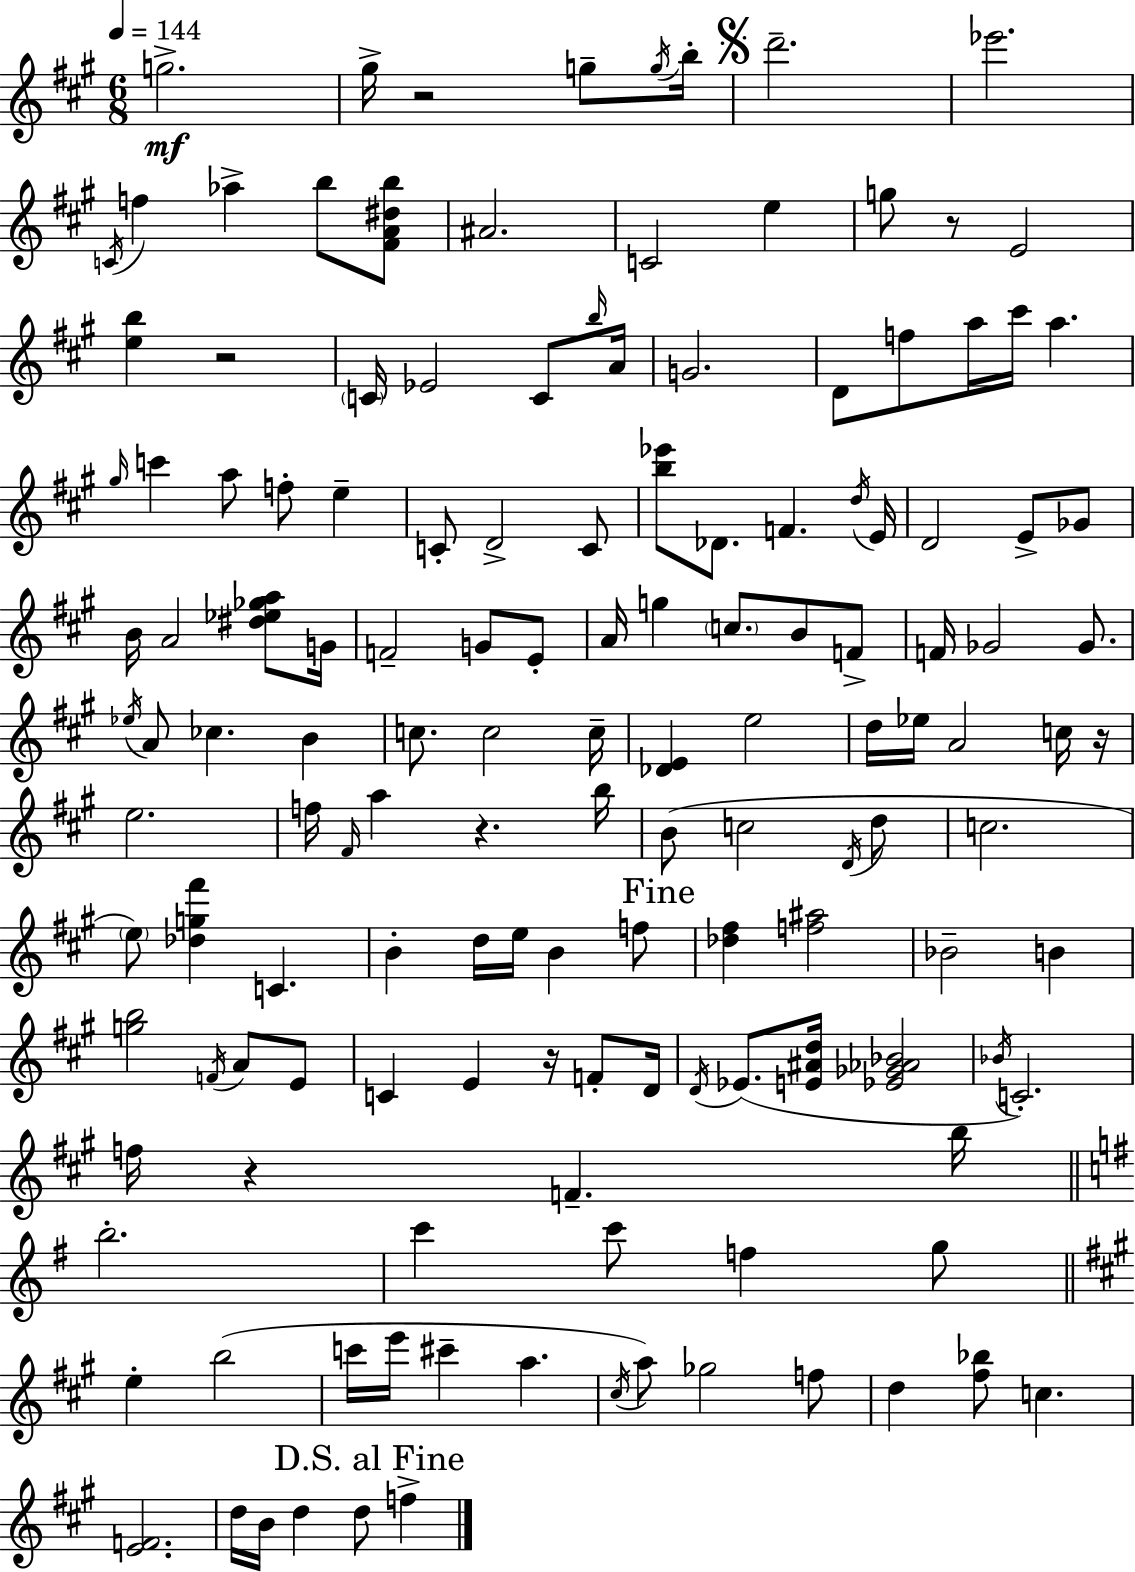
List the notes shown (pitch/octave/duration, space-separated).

G5/h. G#5/s R/h G5/e {G5/s} B5/s D6/h. Eb6/h. {C4/s} F5/q Ab5/q B5/e [F#4,A4,D#5,B5]/e A#4/h. C4/h E5/q G5/e R/e E4/h [E5,B5]/q R/h C4/s Eb4/h C4/e {B5/s} A4/s G4/h. D4/e F5/e A5/s C#6/s A5/q. {G#5/s} C6/q A5/e F5/e E5/q C4/e D4/h C4/e [B5,Eb6]/e Db4/e. F4/q. {D5/s} E4/s D4/h E4/e Gb4/e B4/s A4/h [D#5,Eb5,Gb5,A5]/e G4/s F4/h G4/e E4/e A4/s G5/q C5/e. B4/e F4/e F4/s Gb4/h Gb4/e. {Eb5/s} A4/e Cb5/q. B4/q C5/e. C5/h C5/s [Db4,E4]/q E5/h D5/s Eb5/s A4/h C5/s R/s E5/h. F5/s {F#4/s} A5/q R/q. B5/s B4/e C5/h {D4/s} D5/e C5/h. E5/e [Db5,G5,F#6]/q C4/q. B4/q D5/s E5/s B4/q F5/e [Db5,F#5]/q [F5,A#5]/h Bb4/h B4/q [G5,B5]/h {F4/s} A4/e E4/e C4/q E4/q R/s F4/e D4/s {D4/s} Eb4/e. [E4,A#4,D5]/s [Eb4,Gb4,Ab4,Bb4]/h {Bb4/s} C4/h. F5/s R/q F4/q. B5/s B5/h. C6/q C6/e F5/q G5/e E5/q B5/h C6/s E6/s C#6/q A5/q. {C#5/s} A5/e Gb5/h F5/e D5/q [F#5,Bb5]/e C5/q. [E4,F4]/h. D5/s B4/s D5/q D5/e F5/q